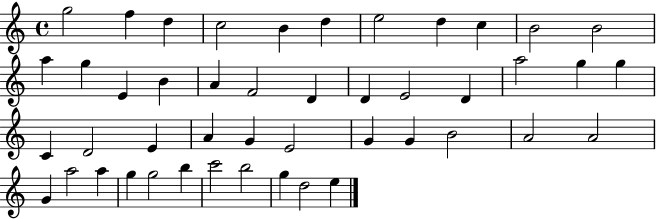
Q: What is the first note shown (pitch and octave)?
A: G5